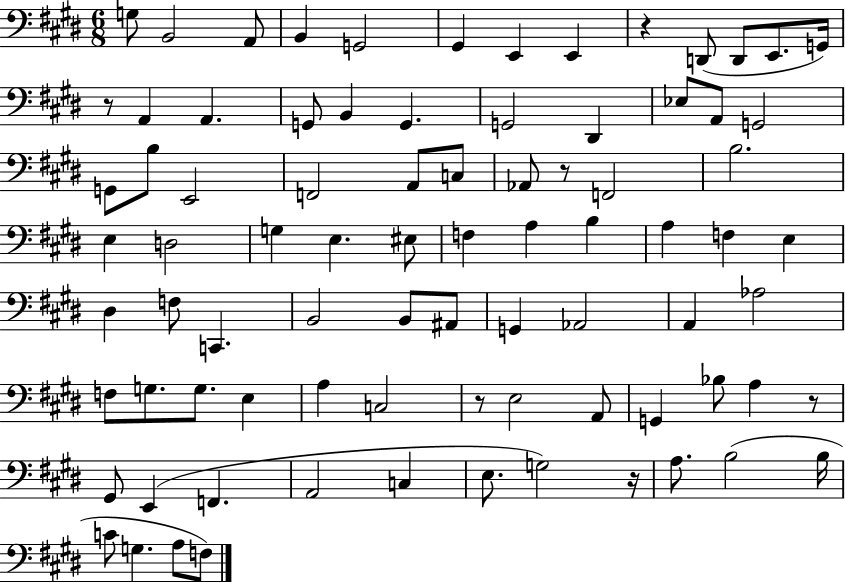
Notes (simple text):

G3/e B2/h A2/e B2/q G2/h G#2/q E2/q E2/q R/q D2/e D2/e E2/e. G2/s R/e A2/q A2/q. G2/e B2/q G2/q. G2/h D#2/q Eb3/e A2/e G2/h G2/e B3/e E2/h F2/h A2/e C3/e Ab2/e R/e F2/h B3/h. E3/q D3/h G3/q E3/q. E#3/e F3/q A3/q B3/q A3/q F3/q E3/q D#3/q F3/e C2/q. B2/h B2/e A#2/e G2/q Ab2/h A2/q Ab3/h F3/e G3/e. G3/e. E3/q A3/q C3/h R/e E3/h A2/e G2/q Bb3/e A3/q R/e G#2/e E2/q F2/q. A2/h C3/q E3/e. G3/h R/s A3/e. B3/h B3/s C4/e G3/q. A3/e F3/e